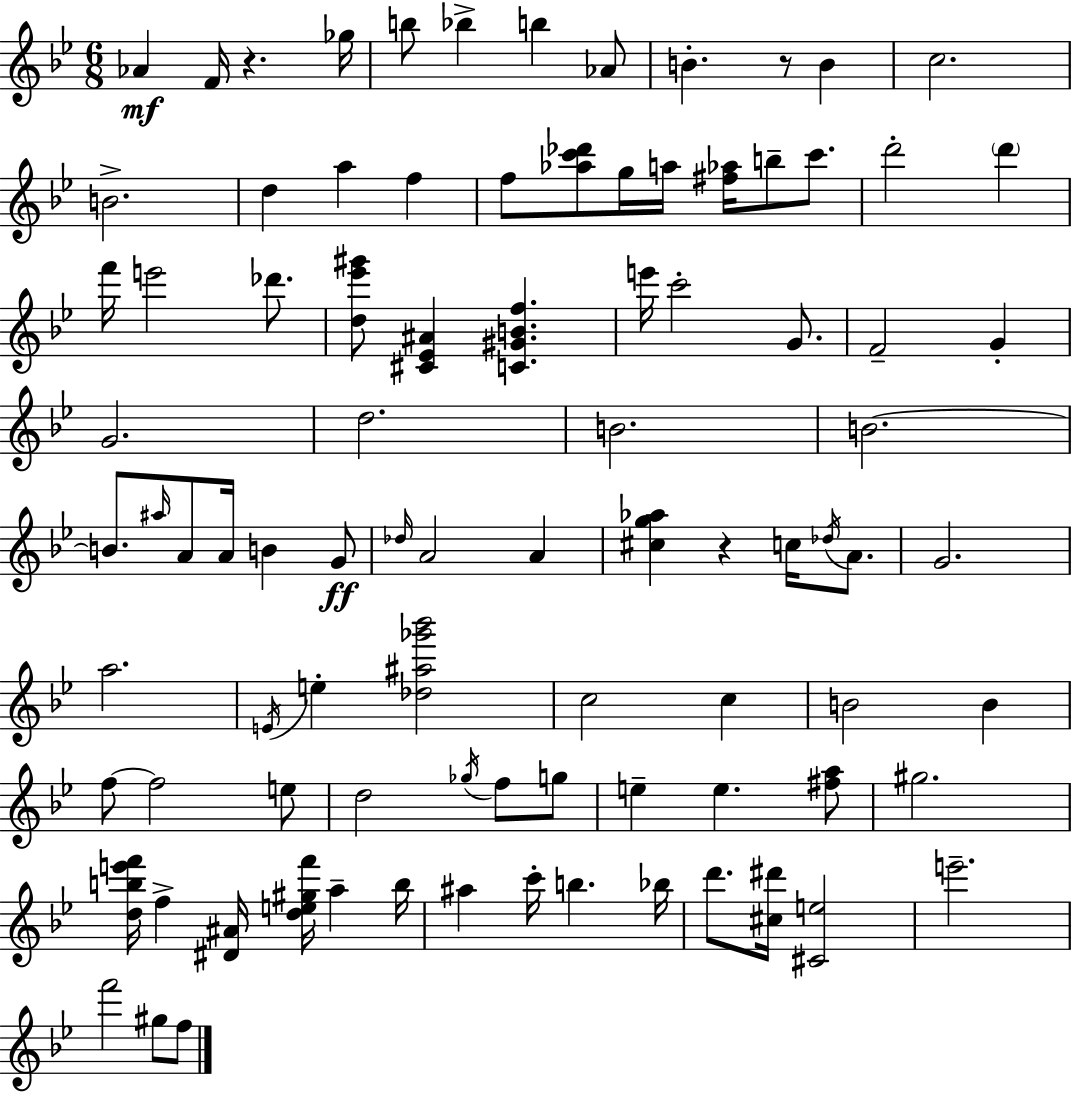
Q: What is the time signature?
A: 6/8